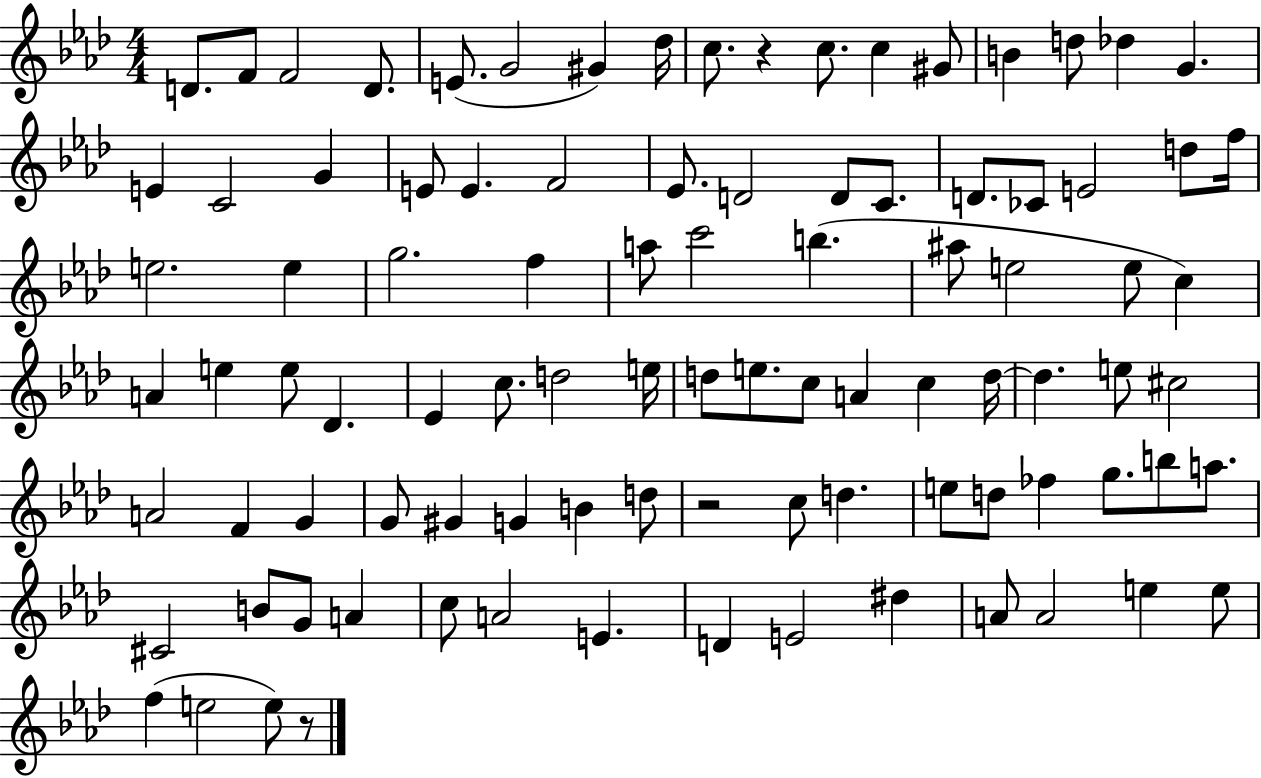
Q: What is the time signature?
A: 4/4